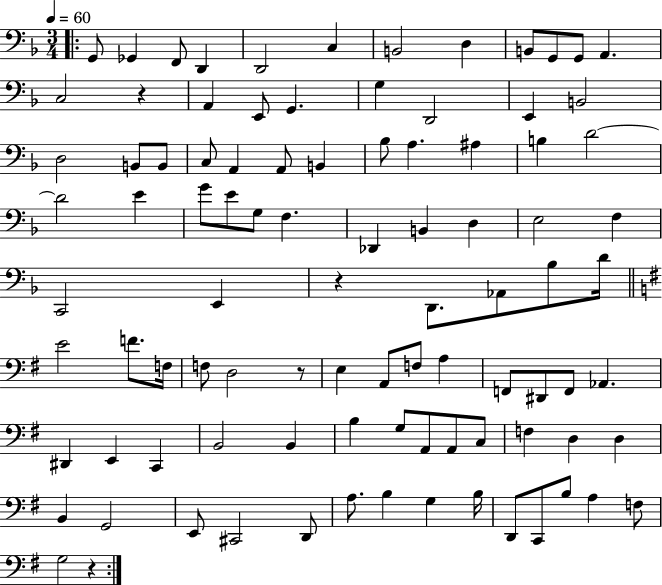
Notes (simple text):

G2/e Gb2/q F2/e D2/q D2/h C3/q B2/h D3/q B2/e G2/e G2/e A2/q. C3/h R/q A2/q E2/e G2/q. G3/q D2/h E2/q B2/h D3/h B2/e B2/e C3/e A2/q A2/e B2/q Bb3/e A3/q. A#3/q B3/q D4/h D4/h E4/q G4/e E4/e G3/e F3/q. Db2/q B2/q D3/q E3/h F3/q C2/h E2/q R/q D2/e. Ab2/e Bb3/e D4/s E4/h F4/e. F3/s F3/e D3/h R/e E3/q A2/e F3/e A3/q F2/e D#2/e F2/e Ab2/q. D#2/q E2/q C2/q B2/h B2/q B3/q G3/e A2/e A2/e C3/e F3/q D3/q D3/q B2/q G2/h E2/e C#2/h D2/e A3/e. B3/q G3/q B3/s D2/e C2/e B3/e A3/q F3/e G3/h R/q